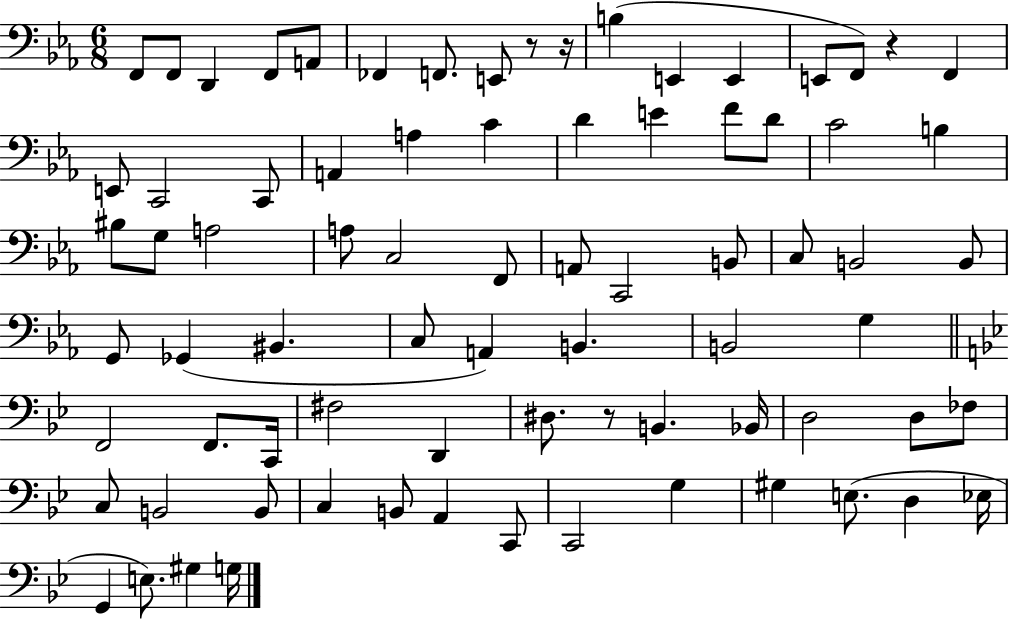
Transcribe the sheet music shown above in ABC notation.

X:1
T:
M:6/8
L:1/8
K:Eb clef=bass
F,, F,, D,,2 F,, =A,, | _F,,2 =F,,3/2 =E,, z z/2 | (=B,2 =E,,2 =E,,2 | =E,, F,,) z2 F,,2 |
=E,, C,,4 C,, | =A,,2 =A,2 C2 | D2 =E2 F D | C4 =B,2 |
^B, G, =A,4 | =A, C,4 F,, | =A,, C,,4 =B,, | C, =B,,4 =B,, |
G,, (_G,,2 ^B,,3 | C, =A,,2) =B,,3 | =B,,4 G,2 ||
K:Bb clef=bass
F,,4 F,,3/2 C,,/2 | ^F,4 D,,2 | ^D,3/2 z =B,,3 _B,,/2 | D,4 D, _F, |
C, =B,,4 =B,, | C,2 =B,, A,,2 C,, | C,,4 G,2 | ^G,2 (=E,3/2 D,2 _E,/2 |
G,,2 =E,3/2) ^G,2 =G,/2 |]